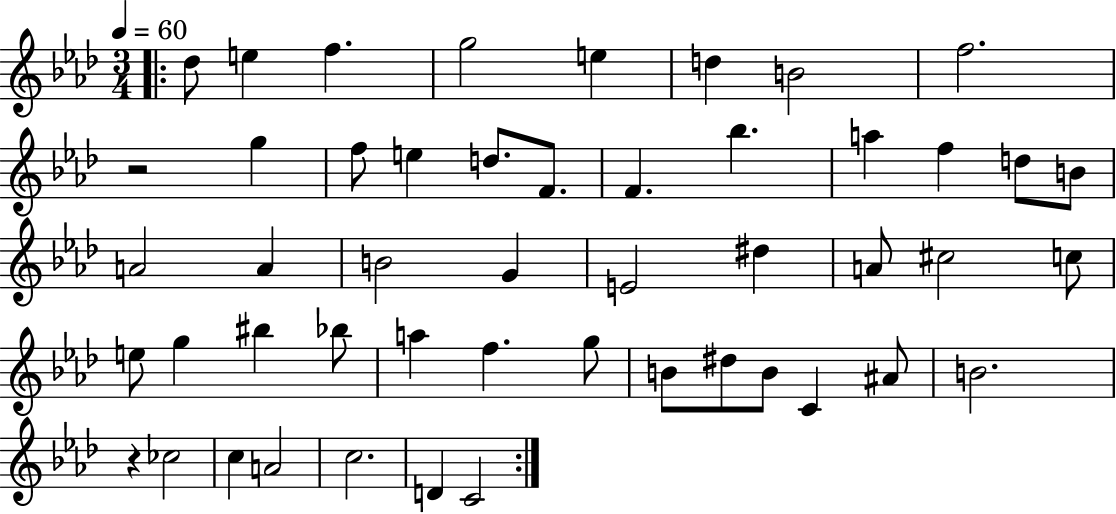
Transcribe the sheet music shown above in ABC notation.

X:1
T:
M:3/4
L:1/8
Q:1/4=60
K:Ab
|: d =e2 f3 | g4 =e2 | =d2 =B4 | f6 |
z4 g2 | f =e2 =d3/2 F3/2 | F3 b3 | =a2 f2 =d =B |
=A4 =A2 | =B4 G2 | =E4 ^d2 | =A ^c4 =c |
=e g2 ^b2 _b | =a2 f3 g | =B ^d =B C2 ^A | =B6 |
z2 _c4 | c2 =A4 | c6 | =D2 C4 :|